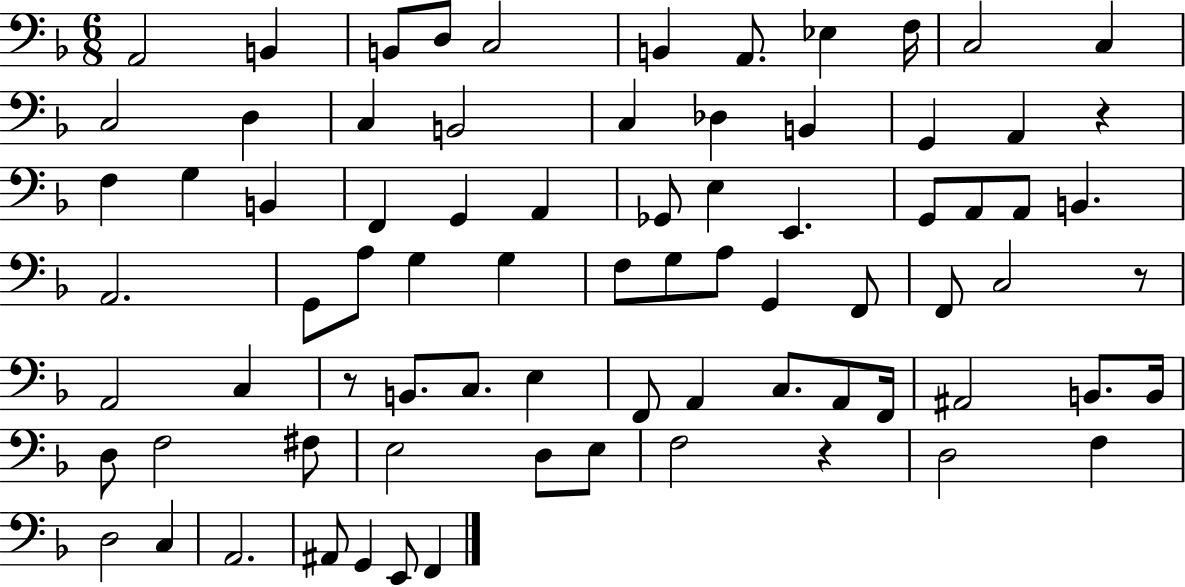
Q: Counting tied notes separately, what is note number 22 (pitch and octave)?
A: G3